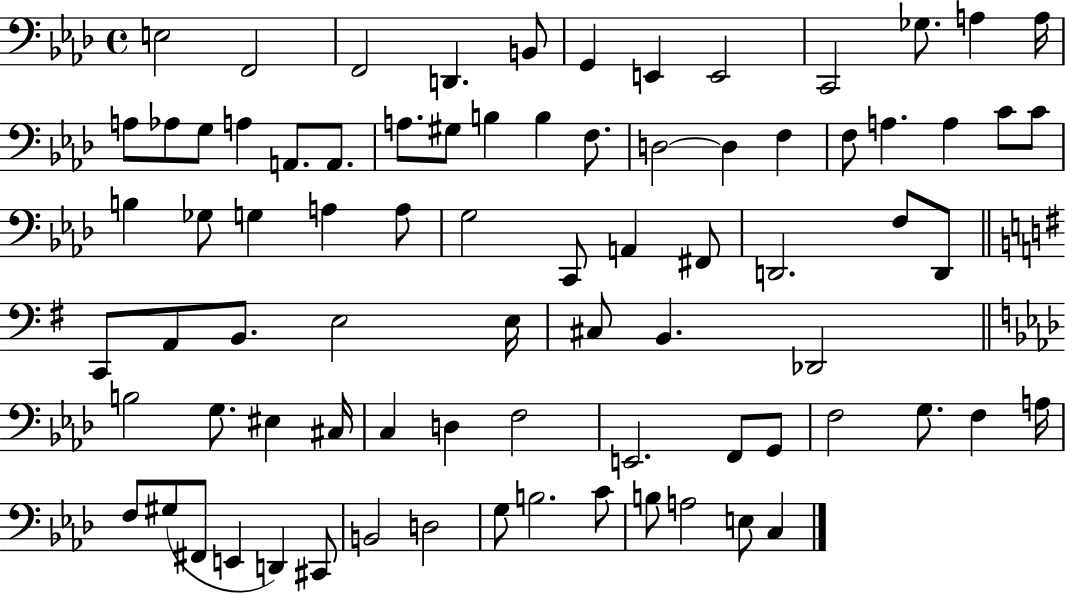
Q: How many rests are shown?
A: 0